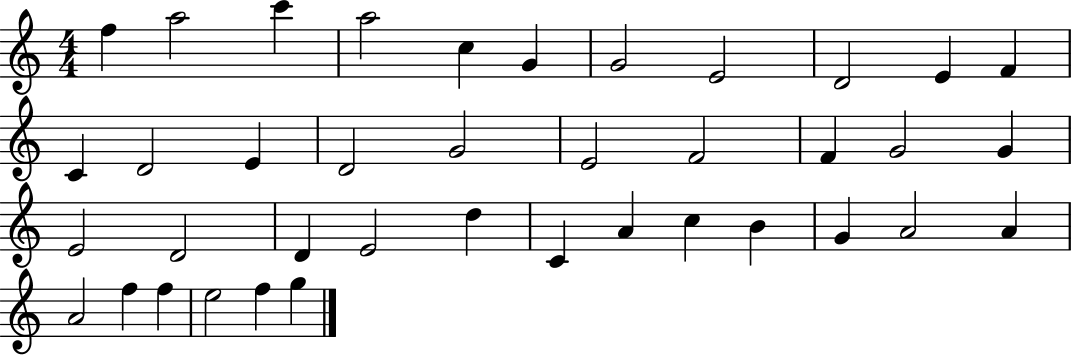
F5/q A5/h C6/q A5/h C5/q G4/q G4/h E4/h D4/h E4/q F4/q C4/q D4/h E4/q D4/h G4/h E4/h F4/h F4/q G4/h G4/q E4/h D4/h D4/q E4/h D5/q C4/q A4/q C5/q B4/q G4/q A4/h A4/q A4/h F5/q F5/q E5/h F5/q G5/q